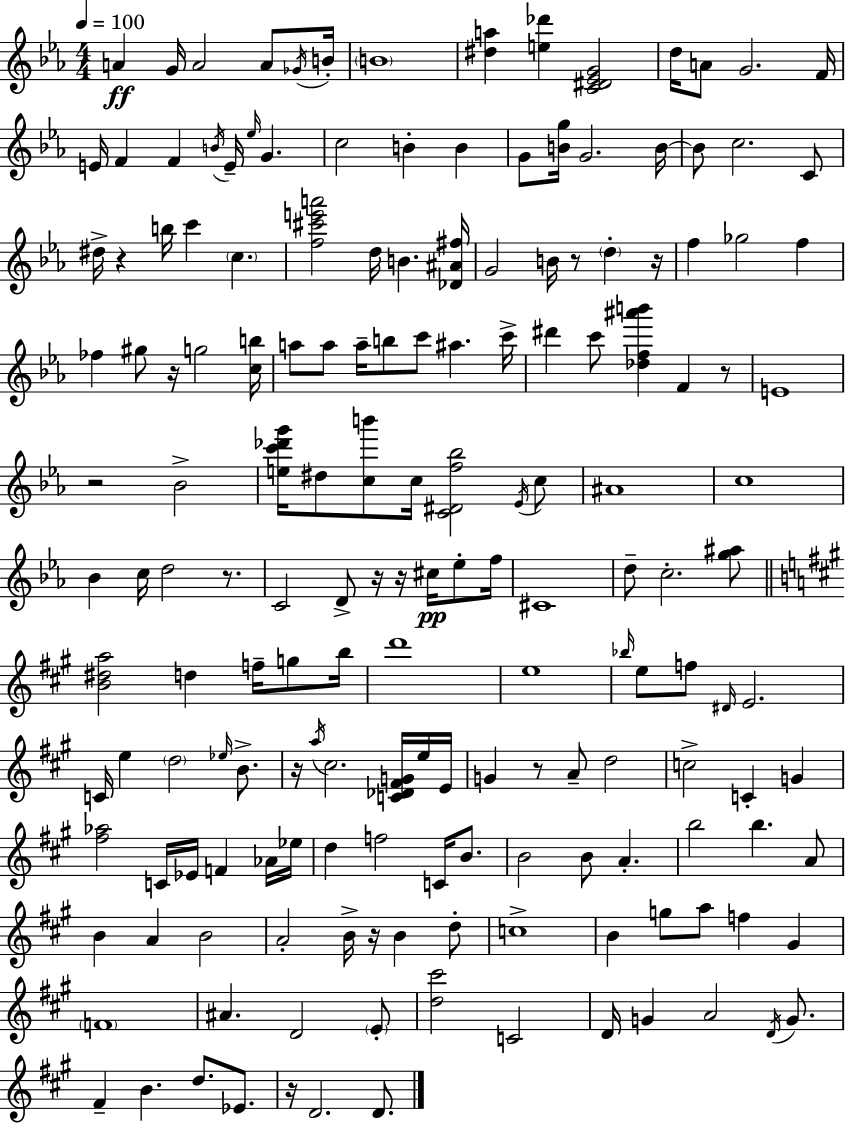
{
  \clef treble
  \numericTimeSignature
  \time 4/4
  \key c \minor
  \tempo 4 = 100
  a'4\ff g'16 a'2 a'8 \acciaccatura { ges'16 } b'16-. | \parenthesize b'1 | <dis'' a''>4 <e'' des'''>4 <c' dis' ees' g'>2 | d''16 a'8 g'2. f'16 | \break e'16 f'4 f'4 \acciaccatura { b'16 } e'16-- \grace { ees''16 } g'4. | c''2 b'4-. b'4 | g'8 <b' g''>16 g'2. b'16~ | b'8 c''2. c'8 | \break dis''16-> r4 b''16 c'''4 \parenthesize c''4. | <f'' cis''' e''' a'''>2 d''16 b'4. <des' ais' fis''>16 | g'2 b'16 r8 \parenthesize d''4-. r16 | f''4 ges''2 f''4 | \break fes''4 gis''8 r16 g''2 <c'' b''>16 | a''8 a''8 a''16-- b''8 c'''8 ais''4. c'''16-> | dis'''4 c'''8 <des'' f'' ais''' b'''>4 f'4 r8 | e'1 | \break r2 bes'2-> | <e'' c''' des''' g'''>16 dis''8 <c'' b'''>8 c''16 <c' dis' f'' bes''>2 \acciaccatura { ees'16 } c''8 | ais'1 | c''1 | \break bes'4 c''16 d''2 r8. | c'2 d'8-> r16 r16 cis''16\pp ees''8-. f''16 | cis'1 | d''8-- c''2.-. <g'' ais''>8 | \break \bar "||" \break \key a \major <b' dis'' a''>2 d''4 f''16-- g''8 b''16 | d'''1 | e''1 | \grace { bes''16 } e''8 f''8 \grace { dis'16 } e'2. | \break c'16 e''4 \parenthesize d''2 \grace { ees''16 } b'8.-> | r16 \acciaccatura { a''16 } cis''2. <c' des' fis' g'>16 e''16 e'16 | g'4 r8 a'8-- d''2 | c''2-> c'4-. g'4 | \break <fis'' aes''>2 c'16 ees'16 f'4 aes'16 ees''16 | d''4 f''2 c'16 b'8. | b'2 b'8 a'4.-. | b''2 b''4. a'8 | \break b'4 a'4 b'2 | a'2-. b'16-> r16 b'4 d''8-. | c''1-> | b'4 g''8 a''8 f''4 gis'4 | \break \parenthesize f'1 | ais'4. d'2 \parenthesize e'8-. | <d'' cis'''>2 c'2 | d'16 g'4 a'2 \acciaccatura { d'16 } g'8. | \break fis'4-- b'4. d''8. ees'8. | r16 d'2. d'8. | \bar "|."
}